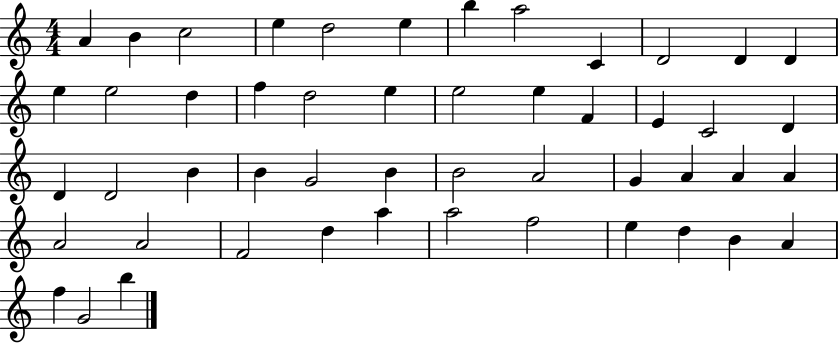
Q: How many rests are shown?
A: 0